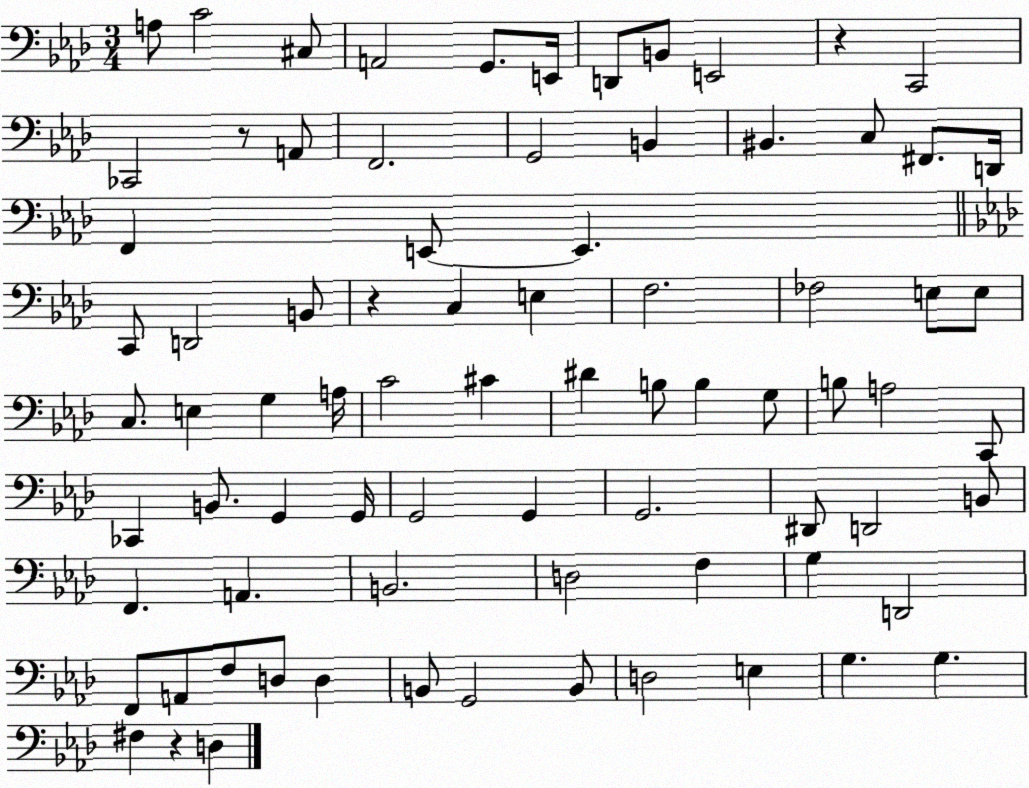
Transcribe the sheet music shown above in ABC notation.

X:1
T:
M:3/4
L:1/8
K:Ab clef=bass
=A, C4 ^C, | =A,,4 G,,3/2 =E,,/2 | =D,, =B,, =E,,4 | z2 C,,4 |
_C,,4 z =A,, | F,,6 | G,,4 =B,,2 | ^B,,3 C, ^F,,3/2 =D,,/2 |
F,,2 =E,,- =E,,3 ||
K:Fm clef=bass
C,, =D,,4 =B,, | z2 C,2 =E,2 | F,6 | _F,4 =E, =E, |
C,3/2 =E,2 G,2 =A,/2 | C4 ^C2 | ^D2 =B, =B,2 G, | =B, =A,4 C,, |
_C,,2 =B,,3/2 G,,2 G,,/2 | G,,4 G,,2 | G,,6 | ^D,, =D,,4 =B,, |
F,,3 =A,,3 | =B,,6 | =D,4 F,2 | G,2 =D,,4 |
F,, =A,, F, =D, =D,2 | =B,, G,,4 =B,, | =D,4 =E,2 | G,3 G,3 |
^F,2 z2 =D,2 |]